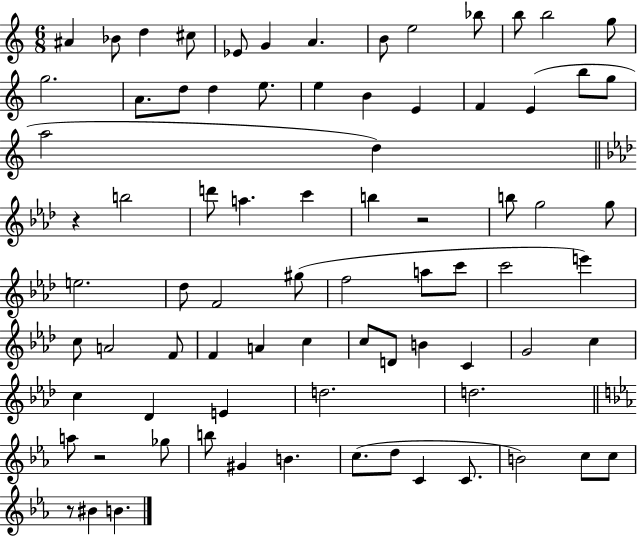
X:1
T:
M:6/8
L:1/8
K:C
^A2 _B d2 ^c | _E G2 A3 | B e4 _b | b b4 g |
g6 | A3/2 d d2 e3/2 | e2 B2 E2 | F2 (E2 b g |
a4 d2) ||
K:Ab
z2 =b4 | =d' =a3 c'2 | =b2 z4 | =b g4 g |
=e6 | d F4 (^g | f4 =a c' | c'4 =e'2) |
c =A4 F | F2 =A2 c2 | c =D =B2 C2 | G4 c2 |
c2 D2 =E2 | =d6 | =d6 ||
K:Eb
=a z4 _g | =b ^G2 =B3 | (c3/2 d C2 C3/2 | =B4) c c |
z ^B2 =B3 |]